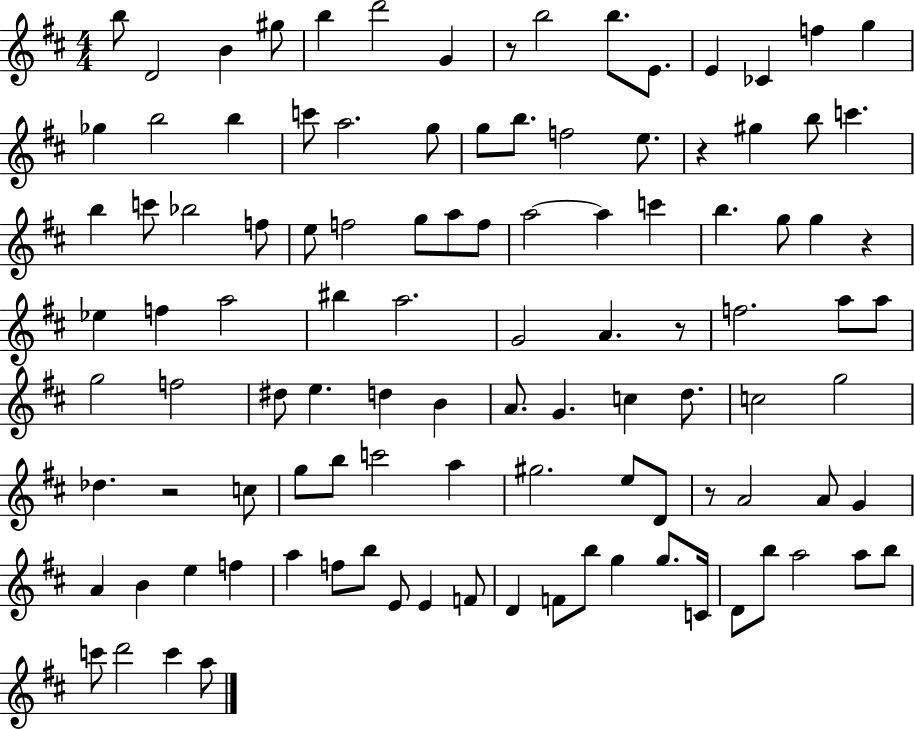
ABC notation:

X:1
T:
M:4/4
L:1/8
K:D
b D4 B2 ^g | b2 d'4 G2 | z b4 b3/2 E3/2 | E2 _C2 =f2 g2 |
_g2 b4 b2 | =c' a6 g | g b3/2 =f4 e3/2 | z2 ^g2 b =c'3 |
b2 =c' _b4 =f | e =f4 g a =f | a4- a2 =c'2 | b3 g g2 z2 |
_e2 =f2 a4 | ^b2 a6 | G4 A3 z | =f6 a a |
g4 =f4 | ^d e3 =d2 B2 | A3/2 G3 =c2 d3/2 | =c4 g4 |
_d3 z4 =c | g b =c'4 a2 | ^g6 e D | z A4 A G2 |
A2 B2 e2 =f2 | a2 =f b E E2 =F | D2 =F b g2 g3/2 =C/2 | D b a4 a b |
=c' d'4 =c'2 a |]